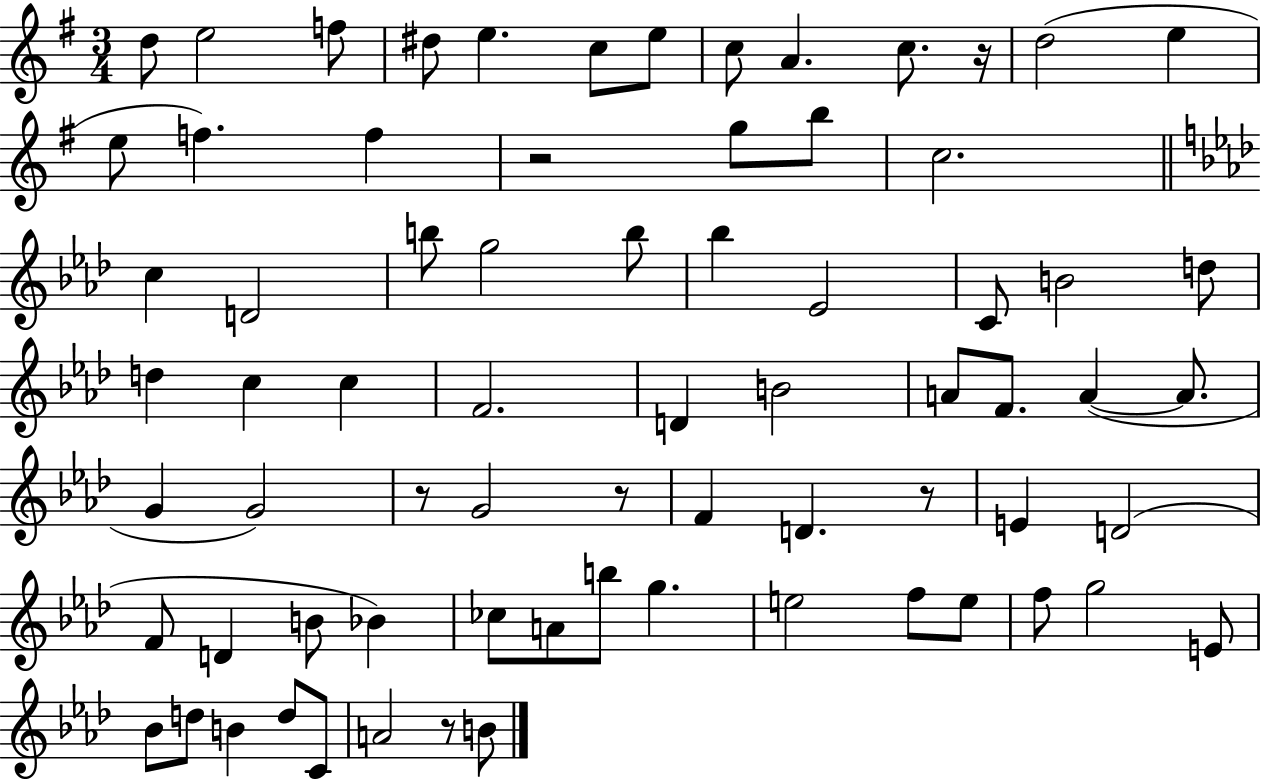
{
  \clef treble
  \numericTimeSignature
  \time 3/4
  \key g \major
  d''8 e''2 f''8 | dis''8 e''4. c''8 e''8 | c''8 a'4. c''8. r16 | d''2( e''4 | \break e''8 f''4.) f''4 | r2 g''8 b''8 | c''2. | \bar "||" \break \key aes \major c''4 d'2 | b''8 g''2 b''8 | bes''4 ees'2 | c'8 b'2 d''8 | \break d''4 c''4 c''4 | f'2. | d'4 b'2 | a'8 f'8. a'4~( a'8. | \break g'4 g'2) | r8 g'2 r8 | f'4 d'4. r8 | e'4 d'2( | \break f'8 d'4 b'8 bes'4) | ces''8 a'8 b''8 g''4. | e''2 f''8 e''8 | f''8 g''2 e'8 | \break bes'8 d''8 b'4 d''8 c'8 | a'2 r8 b'8 | \bar "|."
}